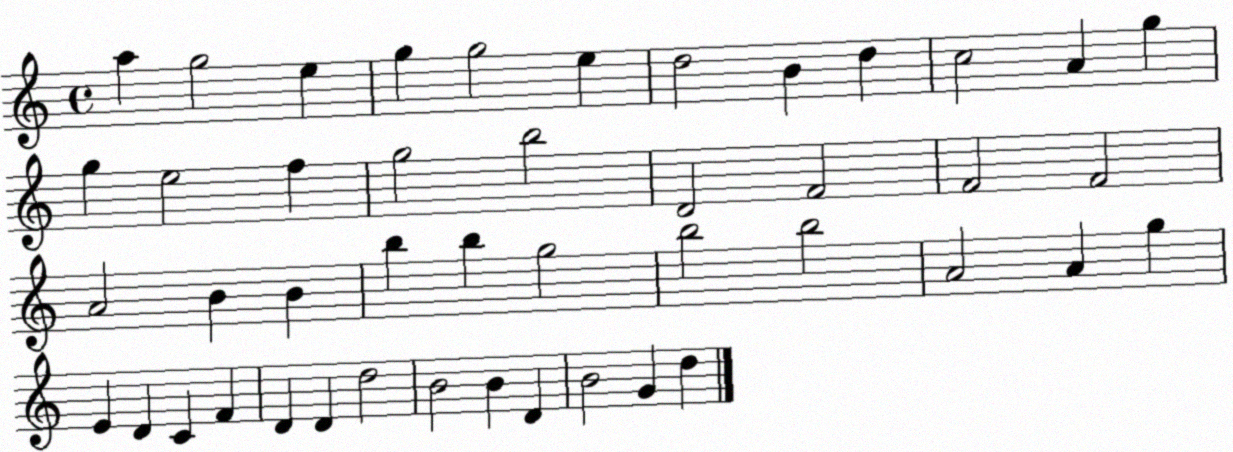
X:1
T:
M:C
L:1/8
K:C
a2 g4 e2 | g2 g4 e2 | d4 B2 d2 | c4 A2 g2 |
g2 e4 f2 | g4 b4 | D4 F4 | F4 F4 |
A4 B2 B2 | b2 b2 g4 | b4 b4 | A4 A2 g2 |
E2 D2 C2 F2 | D2 D2 d4 | B4 B2 D2 | B4 G2 d2 |]